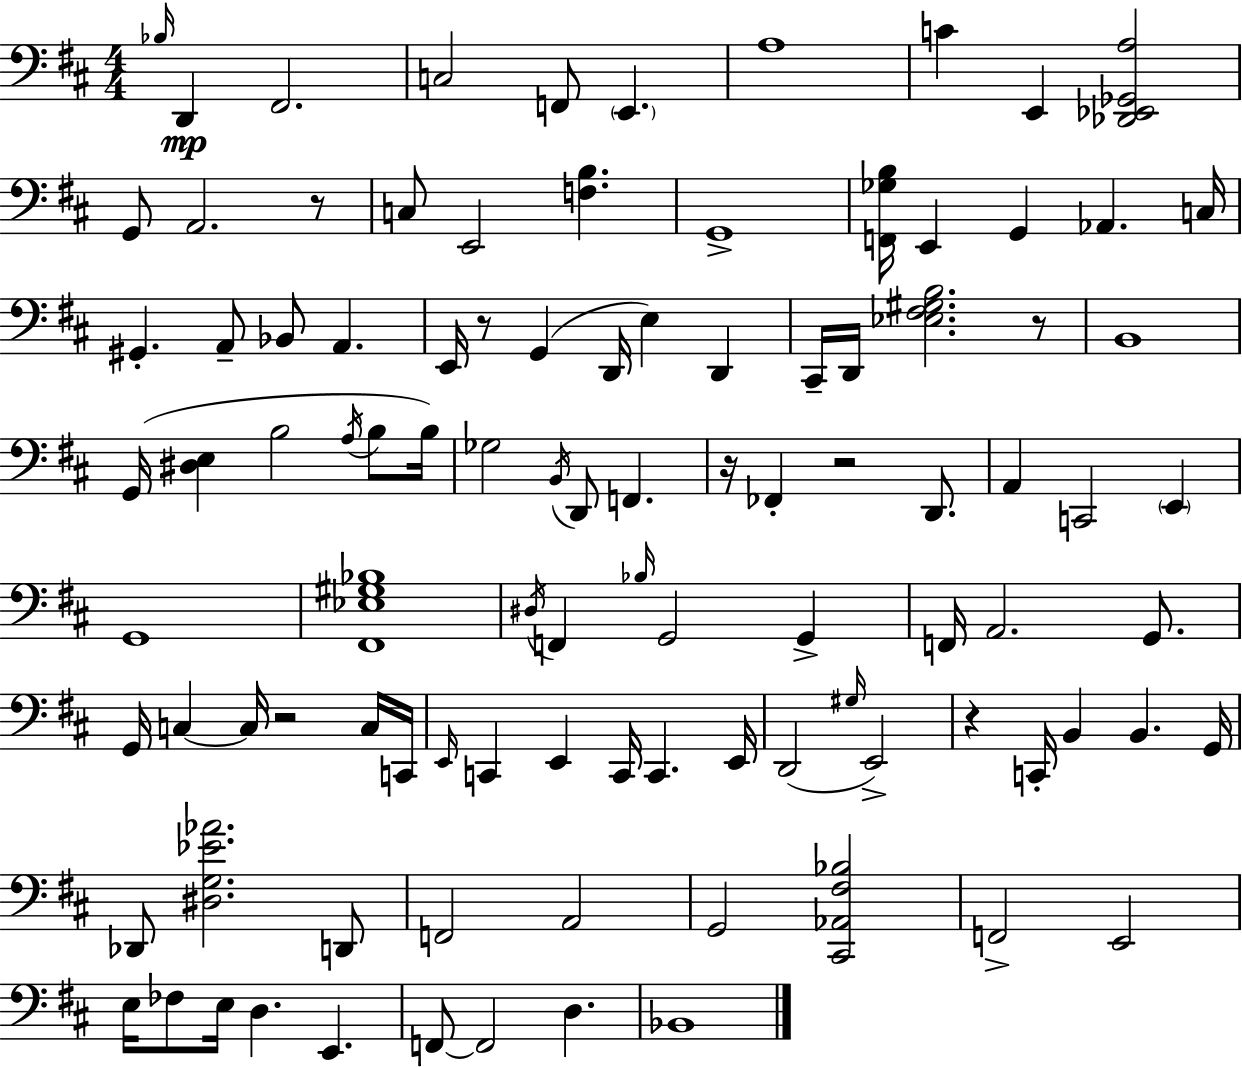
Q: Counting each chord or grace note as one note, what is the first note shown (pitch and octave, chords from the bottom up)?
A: Bb3